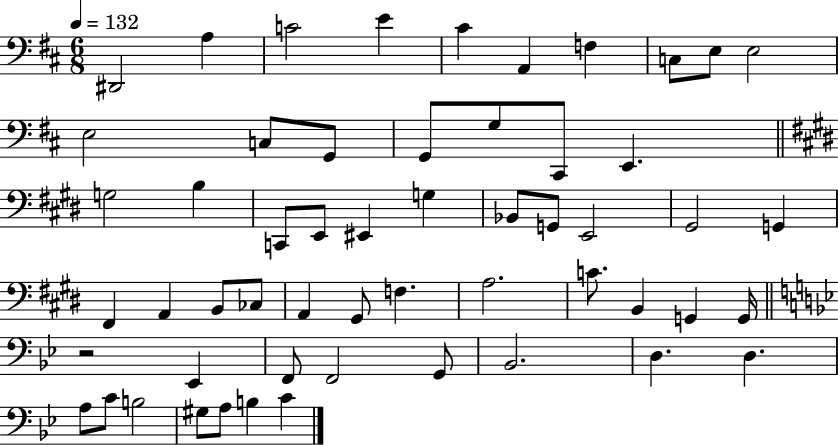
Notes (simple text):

D#2/h A3/q C4/h E4/q C#4/q A2/q F3/q C3/e E3/e E3/h E3/h C3/e G2/e G2/e G3/e C#2/e E2/q. G3/h B3/q C2/e E2/e E#2/q G3/q Bb2/e G2/e E2/h G#2/h G2/q F#2/q A2/q B2/e Cb3/e A2/q G#2/e F3/q. A3/h. C4/e. B2/q G2/q G2/s R/h Eb2/q F2/e F2/h G2/e Bb2/h. D3/q. D3/q. A3/e C4/e B3/h G#3/e A3/e B3/q C4/q